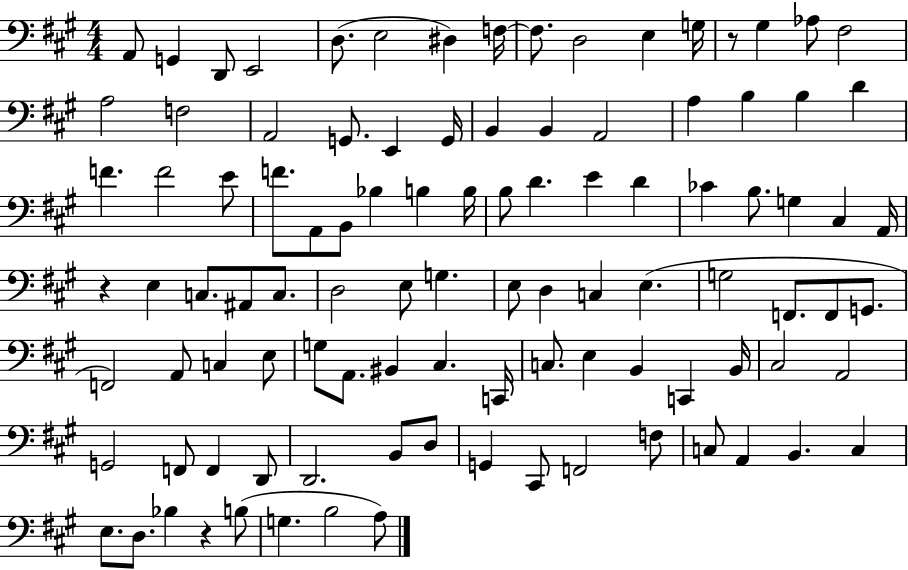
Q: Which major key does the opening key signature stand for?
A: A major